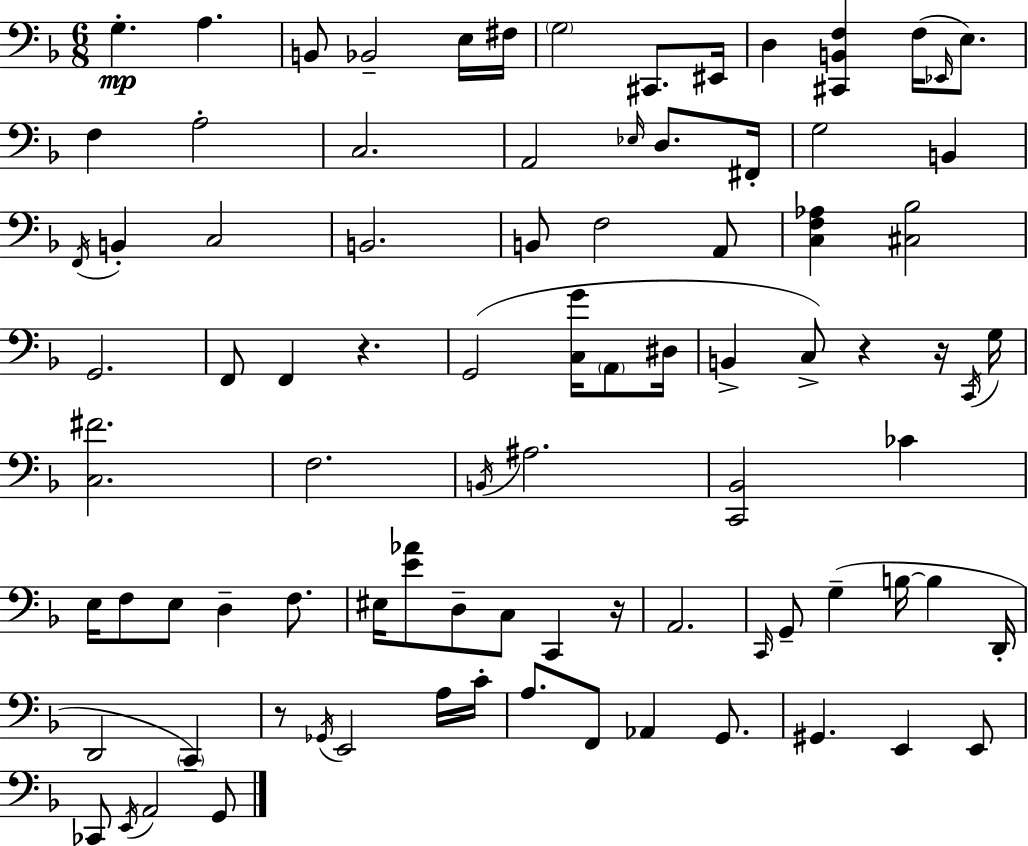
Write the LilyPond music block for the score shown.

{
  \clef bass
  \numericTimeSignature
  \time 6/8
  \key f \major
  g4.-.\mp a4. | b,8 bes,2-- e16 fis16 | \parenthesize g2 cis,8. eis,16 | d4 <cis, b, f>4 f16( \grace { ees,16 } e8.) | \break f4 a2-. | c2. | a,2 \grace { ees16 } d8. fis,16-. | g2 b,4 | \break \acciaccatura { f,16 } b,4-. c2 | b,2. | b,8 f2 a,8 | <c f aes>4 <cis bes>2 | \break g,2. | f,8 f,4 r4. | g,2( <c g'>16 \parenthesize a,8 dis16 | b,4-> c8->) r4 r16 \acciaccatura { c,16 } g16 | \break <c fis'>2. | f2. | \acciaccatura { b,16 } ais2. | <c, bes,>2 ces'4 | \break e16 f8 e8 d4-- f8. | eis16 <e' aes'>8 d8-- c8 c,4 r16 | a,2. | \grace { c,16 } g,8-- g4--( b16~ b4 d,16-. | \break d,2 \parenthesize c,4--) | r8 \acciaccatura { ges,16 } e,2 a16 c'16-. | a8. f,8 aes,4 g,8. | gis,4. e,4 e,8 | \break ces,8 \acciaccatura { e,16 } a,2 g,8 | \bar "|."
}